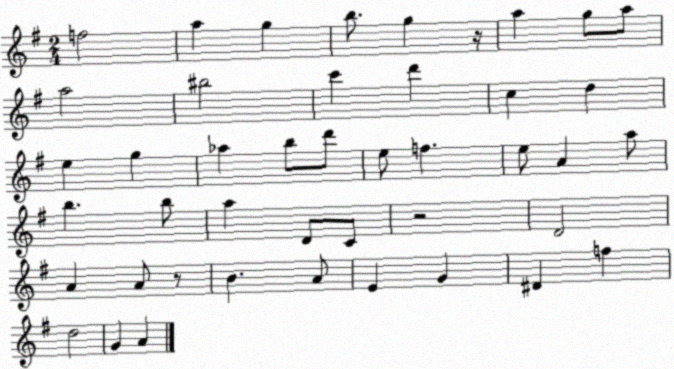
X:1
T:
M:2/4
L:1/8
K:G
=f4 | a2 g2 | b3/2 g2 z/2 | a2 g a |
a4 | ^b4 | c'2 d'2 | c2 d2 |
e2 g2 | _a2 b d' | e =f3 | e A2 a |
b3 b | a2 D C | z4 | D4 |
A2 A z | B3 A | E2 G2 | ^D2 =f2 |
d4 | G2 A2 |]